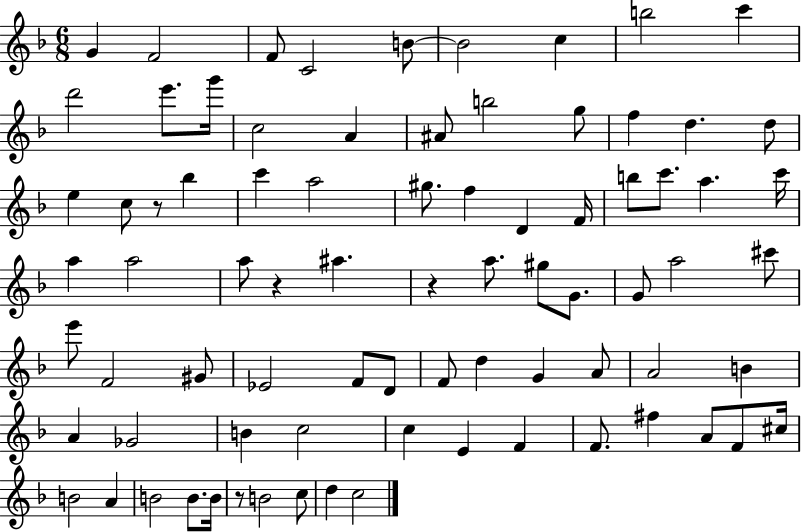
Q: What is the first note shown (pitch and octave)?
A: G4